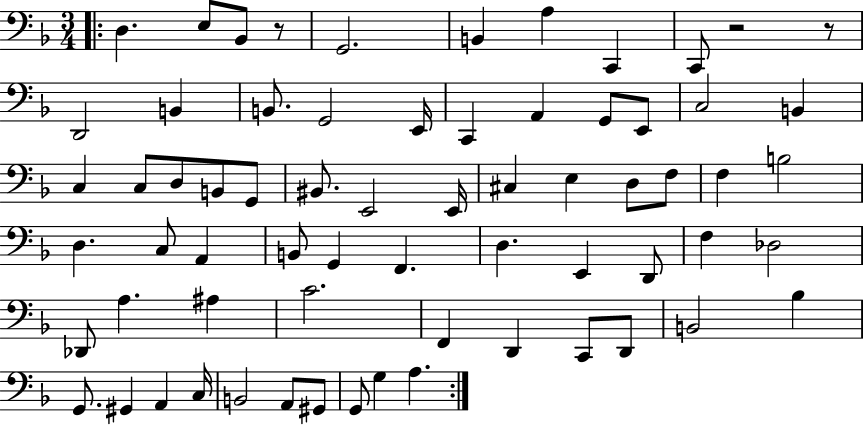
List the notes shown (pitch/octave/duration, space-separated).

D3/q. E3/e Bb2/e R/e G2/h. B2/q A3/q C2/q C2/e R/h R/e D2/h B2/q B2/e. G2/h E2/s C2/q A2/q G2/e E2/e C3/h B2/q C3/q C3/e D3/e B2/e G2/e B#2/e. E2/h E2/s C#3/q E3/q D3/e F3/e F3/q B3/h D3/q. C3/e A2/q B2/e G2/q F2/q. D3/q. E2/q D2/e F3/q Db3/h Db2/e A3/q. A#3/q C4/h. F2/q D2/q C2/e D2/e B2/h Bb3/q G2/e. G#2/q A2/q C3/s B2/h A2/e G#2/e G2/e G3/q A3/q.